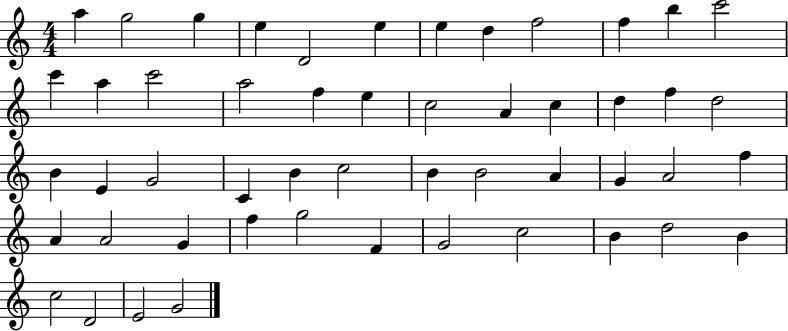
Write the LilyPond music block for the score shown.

{
  \clef treble
  \numericTimeSignature
  \time 4/4
  \key c \major
  a''4 g''2 g''4 | e''4 d'2 e''4 | e''4 d''4 f''2 | f''4 b''4 c'''2 | \break c'''4 a''4 c'''2 | a''2 f''4 e''4 | c''2 a'4 c''4 | d''4 f''4 d''2 | \break b'4 e'4 g'2 | c'4 b'4 c''2 | b'4 b'2 a'4 | g'4 a'2 f''4 | \break a'4 a'2 g'4 | f''4 g''2 f'4 | g'2 c''2 | b'4 d''2 b'4 | \break c''2 d'2 | e'2 g'2 | \bar "|."
}